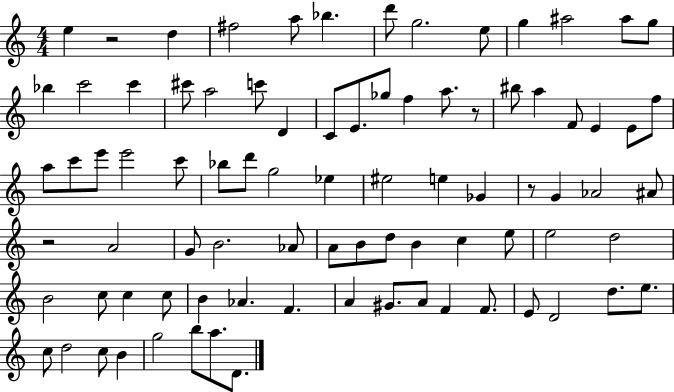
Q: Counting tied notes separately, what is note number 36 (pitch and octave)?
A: Bb5